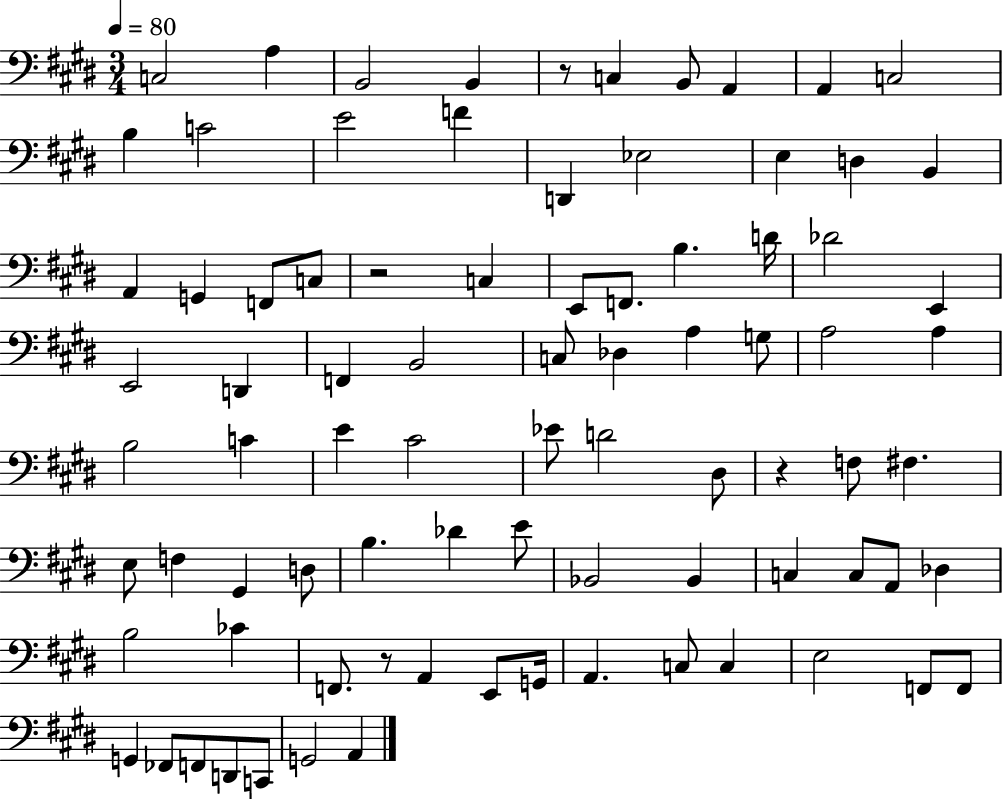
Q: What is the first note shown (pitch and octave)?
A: C3